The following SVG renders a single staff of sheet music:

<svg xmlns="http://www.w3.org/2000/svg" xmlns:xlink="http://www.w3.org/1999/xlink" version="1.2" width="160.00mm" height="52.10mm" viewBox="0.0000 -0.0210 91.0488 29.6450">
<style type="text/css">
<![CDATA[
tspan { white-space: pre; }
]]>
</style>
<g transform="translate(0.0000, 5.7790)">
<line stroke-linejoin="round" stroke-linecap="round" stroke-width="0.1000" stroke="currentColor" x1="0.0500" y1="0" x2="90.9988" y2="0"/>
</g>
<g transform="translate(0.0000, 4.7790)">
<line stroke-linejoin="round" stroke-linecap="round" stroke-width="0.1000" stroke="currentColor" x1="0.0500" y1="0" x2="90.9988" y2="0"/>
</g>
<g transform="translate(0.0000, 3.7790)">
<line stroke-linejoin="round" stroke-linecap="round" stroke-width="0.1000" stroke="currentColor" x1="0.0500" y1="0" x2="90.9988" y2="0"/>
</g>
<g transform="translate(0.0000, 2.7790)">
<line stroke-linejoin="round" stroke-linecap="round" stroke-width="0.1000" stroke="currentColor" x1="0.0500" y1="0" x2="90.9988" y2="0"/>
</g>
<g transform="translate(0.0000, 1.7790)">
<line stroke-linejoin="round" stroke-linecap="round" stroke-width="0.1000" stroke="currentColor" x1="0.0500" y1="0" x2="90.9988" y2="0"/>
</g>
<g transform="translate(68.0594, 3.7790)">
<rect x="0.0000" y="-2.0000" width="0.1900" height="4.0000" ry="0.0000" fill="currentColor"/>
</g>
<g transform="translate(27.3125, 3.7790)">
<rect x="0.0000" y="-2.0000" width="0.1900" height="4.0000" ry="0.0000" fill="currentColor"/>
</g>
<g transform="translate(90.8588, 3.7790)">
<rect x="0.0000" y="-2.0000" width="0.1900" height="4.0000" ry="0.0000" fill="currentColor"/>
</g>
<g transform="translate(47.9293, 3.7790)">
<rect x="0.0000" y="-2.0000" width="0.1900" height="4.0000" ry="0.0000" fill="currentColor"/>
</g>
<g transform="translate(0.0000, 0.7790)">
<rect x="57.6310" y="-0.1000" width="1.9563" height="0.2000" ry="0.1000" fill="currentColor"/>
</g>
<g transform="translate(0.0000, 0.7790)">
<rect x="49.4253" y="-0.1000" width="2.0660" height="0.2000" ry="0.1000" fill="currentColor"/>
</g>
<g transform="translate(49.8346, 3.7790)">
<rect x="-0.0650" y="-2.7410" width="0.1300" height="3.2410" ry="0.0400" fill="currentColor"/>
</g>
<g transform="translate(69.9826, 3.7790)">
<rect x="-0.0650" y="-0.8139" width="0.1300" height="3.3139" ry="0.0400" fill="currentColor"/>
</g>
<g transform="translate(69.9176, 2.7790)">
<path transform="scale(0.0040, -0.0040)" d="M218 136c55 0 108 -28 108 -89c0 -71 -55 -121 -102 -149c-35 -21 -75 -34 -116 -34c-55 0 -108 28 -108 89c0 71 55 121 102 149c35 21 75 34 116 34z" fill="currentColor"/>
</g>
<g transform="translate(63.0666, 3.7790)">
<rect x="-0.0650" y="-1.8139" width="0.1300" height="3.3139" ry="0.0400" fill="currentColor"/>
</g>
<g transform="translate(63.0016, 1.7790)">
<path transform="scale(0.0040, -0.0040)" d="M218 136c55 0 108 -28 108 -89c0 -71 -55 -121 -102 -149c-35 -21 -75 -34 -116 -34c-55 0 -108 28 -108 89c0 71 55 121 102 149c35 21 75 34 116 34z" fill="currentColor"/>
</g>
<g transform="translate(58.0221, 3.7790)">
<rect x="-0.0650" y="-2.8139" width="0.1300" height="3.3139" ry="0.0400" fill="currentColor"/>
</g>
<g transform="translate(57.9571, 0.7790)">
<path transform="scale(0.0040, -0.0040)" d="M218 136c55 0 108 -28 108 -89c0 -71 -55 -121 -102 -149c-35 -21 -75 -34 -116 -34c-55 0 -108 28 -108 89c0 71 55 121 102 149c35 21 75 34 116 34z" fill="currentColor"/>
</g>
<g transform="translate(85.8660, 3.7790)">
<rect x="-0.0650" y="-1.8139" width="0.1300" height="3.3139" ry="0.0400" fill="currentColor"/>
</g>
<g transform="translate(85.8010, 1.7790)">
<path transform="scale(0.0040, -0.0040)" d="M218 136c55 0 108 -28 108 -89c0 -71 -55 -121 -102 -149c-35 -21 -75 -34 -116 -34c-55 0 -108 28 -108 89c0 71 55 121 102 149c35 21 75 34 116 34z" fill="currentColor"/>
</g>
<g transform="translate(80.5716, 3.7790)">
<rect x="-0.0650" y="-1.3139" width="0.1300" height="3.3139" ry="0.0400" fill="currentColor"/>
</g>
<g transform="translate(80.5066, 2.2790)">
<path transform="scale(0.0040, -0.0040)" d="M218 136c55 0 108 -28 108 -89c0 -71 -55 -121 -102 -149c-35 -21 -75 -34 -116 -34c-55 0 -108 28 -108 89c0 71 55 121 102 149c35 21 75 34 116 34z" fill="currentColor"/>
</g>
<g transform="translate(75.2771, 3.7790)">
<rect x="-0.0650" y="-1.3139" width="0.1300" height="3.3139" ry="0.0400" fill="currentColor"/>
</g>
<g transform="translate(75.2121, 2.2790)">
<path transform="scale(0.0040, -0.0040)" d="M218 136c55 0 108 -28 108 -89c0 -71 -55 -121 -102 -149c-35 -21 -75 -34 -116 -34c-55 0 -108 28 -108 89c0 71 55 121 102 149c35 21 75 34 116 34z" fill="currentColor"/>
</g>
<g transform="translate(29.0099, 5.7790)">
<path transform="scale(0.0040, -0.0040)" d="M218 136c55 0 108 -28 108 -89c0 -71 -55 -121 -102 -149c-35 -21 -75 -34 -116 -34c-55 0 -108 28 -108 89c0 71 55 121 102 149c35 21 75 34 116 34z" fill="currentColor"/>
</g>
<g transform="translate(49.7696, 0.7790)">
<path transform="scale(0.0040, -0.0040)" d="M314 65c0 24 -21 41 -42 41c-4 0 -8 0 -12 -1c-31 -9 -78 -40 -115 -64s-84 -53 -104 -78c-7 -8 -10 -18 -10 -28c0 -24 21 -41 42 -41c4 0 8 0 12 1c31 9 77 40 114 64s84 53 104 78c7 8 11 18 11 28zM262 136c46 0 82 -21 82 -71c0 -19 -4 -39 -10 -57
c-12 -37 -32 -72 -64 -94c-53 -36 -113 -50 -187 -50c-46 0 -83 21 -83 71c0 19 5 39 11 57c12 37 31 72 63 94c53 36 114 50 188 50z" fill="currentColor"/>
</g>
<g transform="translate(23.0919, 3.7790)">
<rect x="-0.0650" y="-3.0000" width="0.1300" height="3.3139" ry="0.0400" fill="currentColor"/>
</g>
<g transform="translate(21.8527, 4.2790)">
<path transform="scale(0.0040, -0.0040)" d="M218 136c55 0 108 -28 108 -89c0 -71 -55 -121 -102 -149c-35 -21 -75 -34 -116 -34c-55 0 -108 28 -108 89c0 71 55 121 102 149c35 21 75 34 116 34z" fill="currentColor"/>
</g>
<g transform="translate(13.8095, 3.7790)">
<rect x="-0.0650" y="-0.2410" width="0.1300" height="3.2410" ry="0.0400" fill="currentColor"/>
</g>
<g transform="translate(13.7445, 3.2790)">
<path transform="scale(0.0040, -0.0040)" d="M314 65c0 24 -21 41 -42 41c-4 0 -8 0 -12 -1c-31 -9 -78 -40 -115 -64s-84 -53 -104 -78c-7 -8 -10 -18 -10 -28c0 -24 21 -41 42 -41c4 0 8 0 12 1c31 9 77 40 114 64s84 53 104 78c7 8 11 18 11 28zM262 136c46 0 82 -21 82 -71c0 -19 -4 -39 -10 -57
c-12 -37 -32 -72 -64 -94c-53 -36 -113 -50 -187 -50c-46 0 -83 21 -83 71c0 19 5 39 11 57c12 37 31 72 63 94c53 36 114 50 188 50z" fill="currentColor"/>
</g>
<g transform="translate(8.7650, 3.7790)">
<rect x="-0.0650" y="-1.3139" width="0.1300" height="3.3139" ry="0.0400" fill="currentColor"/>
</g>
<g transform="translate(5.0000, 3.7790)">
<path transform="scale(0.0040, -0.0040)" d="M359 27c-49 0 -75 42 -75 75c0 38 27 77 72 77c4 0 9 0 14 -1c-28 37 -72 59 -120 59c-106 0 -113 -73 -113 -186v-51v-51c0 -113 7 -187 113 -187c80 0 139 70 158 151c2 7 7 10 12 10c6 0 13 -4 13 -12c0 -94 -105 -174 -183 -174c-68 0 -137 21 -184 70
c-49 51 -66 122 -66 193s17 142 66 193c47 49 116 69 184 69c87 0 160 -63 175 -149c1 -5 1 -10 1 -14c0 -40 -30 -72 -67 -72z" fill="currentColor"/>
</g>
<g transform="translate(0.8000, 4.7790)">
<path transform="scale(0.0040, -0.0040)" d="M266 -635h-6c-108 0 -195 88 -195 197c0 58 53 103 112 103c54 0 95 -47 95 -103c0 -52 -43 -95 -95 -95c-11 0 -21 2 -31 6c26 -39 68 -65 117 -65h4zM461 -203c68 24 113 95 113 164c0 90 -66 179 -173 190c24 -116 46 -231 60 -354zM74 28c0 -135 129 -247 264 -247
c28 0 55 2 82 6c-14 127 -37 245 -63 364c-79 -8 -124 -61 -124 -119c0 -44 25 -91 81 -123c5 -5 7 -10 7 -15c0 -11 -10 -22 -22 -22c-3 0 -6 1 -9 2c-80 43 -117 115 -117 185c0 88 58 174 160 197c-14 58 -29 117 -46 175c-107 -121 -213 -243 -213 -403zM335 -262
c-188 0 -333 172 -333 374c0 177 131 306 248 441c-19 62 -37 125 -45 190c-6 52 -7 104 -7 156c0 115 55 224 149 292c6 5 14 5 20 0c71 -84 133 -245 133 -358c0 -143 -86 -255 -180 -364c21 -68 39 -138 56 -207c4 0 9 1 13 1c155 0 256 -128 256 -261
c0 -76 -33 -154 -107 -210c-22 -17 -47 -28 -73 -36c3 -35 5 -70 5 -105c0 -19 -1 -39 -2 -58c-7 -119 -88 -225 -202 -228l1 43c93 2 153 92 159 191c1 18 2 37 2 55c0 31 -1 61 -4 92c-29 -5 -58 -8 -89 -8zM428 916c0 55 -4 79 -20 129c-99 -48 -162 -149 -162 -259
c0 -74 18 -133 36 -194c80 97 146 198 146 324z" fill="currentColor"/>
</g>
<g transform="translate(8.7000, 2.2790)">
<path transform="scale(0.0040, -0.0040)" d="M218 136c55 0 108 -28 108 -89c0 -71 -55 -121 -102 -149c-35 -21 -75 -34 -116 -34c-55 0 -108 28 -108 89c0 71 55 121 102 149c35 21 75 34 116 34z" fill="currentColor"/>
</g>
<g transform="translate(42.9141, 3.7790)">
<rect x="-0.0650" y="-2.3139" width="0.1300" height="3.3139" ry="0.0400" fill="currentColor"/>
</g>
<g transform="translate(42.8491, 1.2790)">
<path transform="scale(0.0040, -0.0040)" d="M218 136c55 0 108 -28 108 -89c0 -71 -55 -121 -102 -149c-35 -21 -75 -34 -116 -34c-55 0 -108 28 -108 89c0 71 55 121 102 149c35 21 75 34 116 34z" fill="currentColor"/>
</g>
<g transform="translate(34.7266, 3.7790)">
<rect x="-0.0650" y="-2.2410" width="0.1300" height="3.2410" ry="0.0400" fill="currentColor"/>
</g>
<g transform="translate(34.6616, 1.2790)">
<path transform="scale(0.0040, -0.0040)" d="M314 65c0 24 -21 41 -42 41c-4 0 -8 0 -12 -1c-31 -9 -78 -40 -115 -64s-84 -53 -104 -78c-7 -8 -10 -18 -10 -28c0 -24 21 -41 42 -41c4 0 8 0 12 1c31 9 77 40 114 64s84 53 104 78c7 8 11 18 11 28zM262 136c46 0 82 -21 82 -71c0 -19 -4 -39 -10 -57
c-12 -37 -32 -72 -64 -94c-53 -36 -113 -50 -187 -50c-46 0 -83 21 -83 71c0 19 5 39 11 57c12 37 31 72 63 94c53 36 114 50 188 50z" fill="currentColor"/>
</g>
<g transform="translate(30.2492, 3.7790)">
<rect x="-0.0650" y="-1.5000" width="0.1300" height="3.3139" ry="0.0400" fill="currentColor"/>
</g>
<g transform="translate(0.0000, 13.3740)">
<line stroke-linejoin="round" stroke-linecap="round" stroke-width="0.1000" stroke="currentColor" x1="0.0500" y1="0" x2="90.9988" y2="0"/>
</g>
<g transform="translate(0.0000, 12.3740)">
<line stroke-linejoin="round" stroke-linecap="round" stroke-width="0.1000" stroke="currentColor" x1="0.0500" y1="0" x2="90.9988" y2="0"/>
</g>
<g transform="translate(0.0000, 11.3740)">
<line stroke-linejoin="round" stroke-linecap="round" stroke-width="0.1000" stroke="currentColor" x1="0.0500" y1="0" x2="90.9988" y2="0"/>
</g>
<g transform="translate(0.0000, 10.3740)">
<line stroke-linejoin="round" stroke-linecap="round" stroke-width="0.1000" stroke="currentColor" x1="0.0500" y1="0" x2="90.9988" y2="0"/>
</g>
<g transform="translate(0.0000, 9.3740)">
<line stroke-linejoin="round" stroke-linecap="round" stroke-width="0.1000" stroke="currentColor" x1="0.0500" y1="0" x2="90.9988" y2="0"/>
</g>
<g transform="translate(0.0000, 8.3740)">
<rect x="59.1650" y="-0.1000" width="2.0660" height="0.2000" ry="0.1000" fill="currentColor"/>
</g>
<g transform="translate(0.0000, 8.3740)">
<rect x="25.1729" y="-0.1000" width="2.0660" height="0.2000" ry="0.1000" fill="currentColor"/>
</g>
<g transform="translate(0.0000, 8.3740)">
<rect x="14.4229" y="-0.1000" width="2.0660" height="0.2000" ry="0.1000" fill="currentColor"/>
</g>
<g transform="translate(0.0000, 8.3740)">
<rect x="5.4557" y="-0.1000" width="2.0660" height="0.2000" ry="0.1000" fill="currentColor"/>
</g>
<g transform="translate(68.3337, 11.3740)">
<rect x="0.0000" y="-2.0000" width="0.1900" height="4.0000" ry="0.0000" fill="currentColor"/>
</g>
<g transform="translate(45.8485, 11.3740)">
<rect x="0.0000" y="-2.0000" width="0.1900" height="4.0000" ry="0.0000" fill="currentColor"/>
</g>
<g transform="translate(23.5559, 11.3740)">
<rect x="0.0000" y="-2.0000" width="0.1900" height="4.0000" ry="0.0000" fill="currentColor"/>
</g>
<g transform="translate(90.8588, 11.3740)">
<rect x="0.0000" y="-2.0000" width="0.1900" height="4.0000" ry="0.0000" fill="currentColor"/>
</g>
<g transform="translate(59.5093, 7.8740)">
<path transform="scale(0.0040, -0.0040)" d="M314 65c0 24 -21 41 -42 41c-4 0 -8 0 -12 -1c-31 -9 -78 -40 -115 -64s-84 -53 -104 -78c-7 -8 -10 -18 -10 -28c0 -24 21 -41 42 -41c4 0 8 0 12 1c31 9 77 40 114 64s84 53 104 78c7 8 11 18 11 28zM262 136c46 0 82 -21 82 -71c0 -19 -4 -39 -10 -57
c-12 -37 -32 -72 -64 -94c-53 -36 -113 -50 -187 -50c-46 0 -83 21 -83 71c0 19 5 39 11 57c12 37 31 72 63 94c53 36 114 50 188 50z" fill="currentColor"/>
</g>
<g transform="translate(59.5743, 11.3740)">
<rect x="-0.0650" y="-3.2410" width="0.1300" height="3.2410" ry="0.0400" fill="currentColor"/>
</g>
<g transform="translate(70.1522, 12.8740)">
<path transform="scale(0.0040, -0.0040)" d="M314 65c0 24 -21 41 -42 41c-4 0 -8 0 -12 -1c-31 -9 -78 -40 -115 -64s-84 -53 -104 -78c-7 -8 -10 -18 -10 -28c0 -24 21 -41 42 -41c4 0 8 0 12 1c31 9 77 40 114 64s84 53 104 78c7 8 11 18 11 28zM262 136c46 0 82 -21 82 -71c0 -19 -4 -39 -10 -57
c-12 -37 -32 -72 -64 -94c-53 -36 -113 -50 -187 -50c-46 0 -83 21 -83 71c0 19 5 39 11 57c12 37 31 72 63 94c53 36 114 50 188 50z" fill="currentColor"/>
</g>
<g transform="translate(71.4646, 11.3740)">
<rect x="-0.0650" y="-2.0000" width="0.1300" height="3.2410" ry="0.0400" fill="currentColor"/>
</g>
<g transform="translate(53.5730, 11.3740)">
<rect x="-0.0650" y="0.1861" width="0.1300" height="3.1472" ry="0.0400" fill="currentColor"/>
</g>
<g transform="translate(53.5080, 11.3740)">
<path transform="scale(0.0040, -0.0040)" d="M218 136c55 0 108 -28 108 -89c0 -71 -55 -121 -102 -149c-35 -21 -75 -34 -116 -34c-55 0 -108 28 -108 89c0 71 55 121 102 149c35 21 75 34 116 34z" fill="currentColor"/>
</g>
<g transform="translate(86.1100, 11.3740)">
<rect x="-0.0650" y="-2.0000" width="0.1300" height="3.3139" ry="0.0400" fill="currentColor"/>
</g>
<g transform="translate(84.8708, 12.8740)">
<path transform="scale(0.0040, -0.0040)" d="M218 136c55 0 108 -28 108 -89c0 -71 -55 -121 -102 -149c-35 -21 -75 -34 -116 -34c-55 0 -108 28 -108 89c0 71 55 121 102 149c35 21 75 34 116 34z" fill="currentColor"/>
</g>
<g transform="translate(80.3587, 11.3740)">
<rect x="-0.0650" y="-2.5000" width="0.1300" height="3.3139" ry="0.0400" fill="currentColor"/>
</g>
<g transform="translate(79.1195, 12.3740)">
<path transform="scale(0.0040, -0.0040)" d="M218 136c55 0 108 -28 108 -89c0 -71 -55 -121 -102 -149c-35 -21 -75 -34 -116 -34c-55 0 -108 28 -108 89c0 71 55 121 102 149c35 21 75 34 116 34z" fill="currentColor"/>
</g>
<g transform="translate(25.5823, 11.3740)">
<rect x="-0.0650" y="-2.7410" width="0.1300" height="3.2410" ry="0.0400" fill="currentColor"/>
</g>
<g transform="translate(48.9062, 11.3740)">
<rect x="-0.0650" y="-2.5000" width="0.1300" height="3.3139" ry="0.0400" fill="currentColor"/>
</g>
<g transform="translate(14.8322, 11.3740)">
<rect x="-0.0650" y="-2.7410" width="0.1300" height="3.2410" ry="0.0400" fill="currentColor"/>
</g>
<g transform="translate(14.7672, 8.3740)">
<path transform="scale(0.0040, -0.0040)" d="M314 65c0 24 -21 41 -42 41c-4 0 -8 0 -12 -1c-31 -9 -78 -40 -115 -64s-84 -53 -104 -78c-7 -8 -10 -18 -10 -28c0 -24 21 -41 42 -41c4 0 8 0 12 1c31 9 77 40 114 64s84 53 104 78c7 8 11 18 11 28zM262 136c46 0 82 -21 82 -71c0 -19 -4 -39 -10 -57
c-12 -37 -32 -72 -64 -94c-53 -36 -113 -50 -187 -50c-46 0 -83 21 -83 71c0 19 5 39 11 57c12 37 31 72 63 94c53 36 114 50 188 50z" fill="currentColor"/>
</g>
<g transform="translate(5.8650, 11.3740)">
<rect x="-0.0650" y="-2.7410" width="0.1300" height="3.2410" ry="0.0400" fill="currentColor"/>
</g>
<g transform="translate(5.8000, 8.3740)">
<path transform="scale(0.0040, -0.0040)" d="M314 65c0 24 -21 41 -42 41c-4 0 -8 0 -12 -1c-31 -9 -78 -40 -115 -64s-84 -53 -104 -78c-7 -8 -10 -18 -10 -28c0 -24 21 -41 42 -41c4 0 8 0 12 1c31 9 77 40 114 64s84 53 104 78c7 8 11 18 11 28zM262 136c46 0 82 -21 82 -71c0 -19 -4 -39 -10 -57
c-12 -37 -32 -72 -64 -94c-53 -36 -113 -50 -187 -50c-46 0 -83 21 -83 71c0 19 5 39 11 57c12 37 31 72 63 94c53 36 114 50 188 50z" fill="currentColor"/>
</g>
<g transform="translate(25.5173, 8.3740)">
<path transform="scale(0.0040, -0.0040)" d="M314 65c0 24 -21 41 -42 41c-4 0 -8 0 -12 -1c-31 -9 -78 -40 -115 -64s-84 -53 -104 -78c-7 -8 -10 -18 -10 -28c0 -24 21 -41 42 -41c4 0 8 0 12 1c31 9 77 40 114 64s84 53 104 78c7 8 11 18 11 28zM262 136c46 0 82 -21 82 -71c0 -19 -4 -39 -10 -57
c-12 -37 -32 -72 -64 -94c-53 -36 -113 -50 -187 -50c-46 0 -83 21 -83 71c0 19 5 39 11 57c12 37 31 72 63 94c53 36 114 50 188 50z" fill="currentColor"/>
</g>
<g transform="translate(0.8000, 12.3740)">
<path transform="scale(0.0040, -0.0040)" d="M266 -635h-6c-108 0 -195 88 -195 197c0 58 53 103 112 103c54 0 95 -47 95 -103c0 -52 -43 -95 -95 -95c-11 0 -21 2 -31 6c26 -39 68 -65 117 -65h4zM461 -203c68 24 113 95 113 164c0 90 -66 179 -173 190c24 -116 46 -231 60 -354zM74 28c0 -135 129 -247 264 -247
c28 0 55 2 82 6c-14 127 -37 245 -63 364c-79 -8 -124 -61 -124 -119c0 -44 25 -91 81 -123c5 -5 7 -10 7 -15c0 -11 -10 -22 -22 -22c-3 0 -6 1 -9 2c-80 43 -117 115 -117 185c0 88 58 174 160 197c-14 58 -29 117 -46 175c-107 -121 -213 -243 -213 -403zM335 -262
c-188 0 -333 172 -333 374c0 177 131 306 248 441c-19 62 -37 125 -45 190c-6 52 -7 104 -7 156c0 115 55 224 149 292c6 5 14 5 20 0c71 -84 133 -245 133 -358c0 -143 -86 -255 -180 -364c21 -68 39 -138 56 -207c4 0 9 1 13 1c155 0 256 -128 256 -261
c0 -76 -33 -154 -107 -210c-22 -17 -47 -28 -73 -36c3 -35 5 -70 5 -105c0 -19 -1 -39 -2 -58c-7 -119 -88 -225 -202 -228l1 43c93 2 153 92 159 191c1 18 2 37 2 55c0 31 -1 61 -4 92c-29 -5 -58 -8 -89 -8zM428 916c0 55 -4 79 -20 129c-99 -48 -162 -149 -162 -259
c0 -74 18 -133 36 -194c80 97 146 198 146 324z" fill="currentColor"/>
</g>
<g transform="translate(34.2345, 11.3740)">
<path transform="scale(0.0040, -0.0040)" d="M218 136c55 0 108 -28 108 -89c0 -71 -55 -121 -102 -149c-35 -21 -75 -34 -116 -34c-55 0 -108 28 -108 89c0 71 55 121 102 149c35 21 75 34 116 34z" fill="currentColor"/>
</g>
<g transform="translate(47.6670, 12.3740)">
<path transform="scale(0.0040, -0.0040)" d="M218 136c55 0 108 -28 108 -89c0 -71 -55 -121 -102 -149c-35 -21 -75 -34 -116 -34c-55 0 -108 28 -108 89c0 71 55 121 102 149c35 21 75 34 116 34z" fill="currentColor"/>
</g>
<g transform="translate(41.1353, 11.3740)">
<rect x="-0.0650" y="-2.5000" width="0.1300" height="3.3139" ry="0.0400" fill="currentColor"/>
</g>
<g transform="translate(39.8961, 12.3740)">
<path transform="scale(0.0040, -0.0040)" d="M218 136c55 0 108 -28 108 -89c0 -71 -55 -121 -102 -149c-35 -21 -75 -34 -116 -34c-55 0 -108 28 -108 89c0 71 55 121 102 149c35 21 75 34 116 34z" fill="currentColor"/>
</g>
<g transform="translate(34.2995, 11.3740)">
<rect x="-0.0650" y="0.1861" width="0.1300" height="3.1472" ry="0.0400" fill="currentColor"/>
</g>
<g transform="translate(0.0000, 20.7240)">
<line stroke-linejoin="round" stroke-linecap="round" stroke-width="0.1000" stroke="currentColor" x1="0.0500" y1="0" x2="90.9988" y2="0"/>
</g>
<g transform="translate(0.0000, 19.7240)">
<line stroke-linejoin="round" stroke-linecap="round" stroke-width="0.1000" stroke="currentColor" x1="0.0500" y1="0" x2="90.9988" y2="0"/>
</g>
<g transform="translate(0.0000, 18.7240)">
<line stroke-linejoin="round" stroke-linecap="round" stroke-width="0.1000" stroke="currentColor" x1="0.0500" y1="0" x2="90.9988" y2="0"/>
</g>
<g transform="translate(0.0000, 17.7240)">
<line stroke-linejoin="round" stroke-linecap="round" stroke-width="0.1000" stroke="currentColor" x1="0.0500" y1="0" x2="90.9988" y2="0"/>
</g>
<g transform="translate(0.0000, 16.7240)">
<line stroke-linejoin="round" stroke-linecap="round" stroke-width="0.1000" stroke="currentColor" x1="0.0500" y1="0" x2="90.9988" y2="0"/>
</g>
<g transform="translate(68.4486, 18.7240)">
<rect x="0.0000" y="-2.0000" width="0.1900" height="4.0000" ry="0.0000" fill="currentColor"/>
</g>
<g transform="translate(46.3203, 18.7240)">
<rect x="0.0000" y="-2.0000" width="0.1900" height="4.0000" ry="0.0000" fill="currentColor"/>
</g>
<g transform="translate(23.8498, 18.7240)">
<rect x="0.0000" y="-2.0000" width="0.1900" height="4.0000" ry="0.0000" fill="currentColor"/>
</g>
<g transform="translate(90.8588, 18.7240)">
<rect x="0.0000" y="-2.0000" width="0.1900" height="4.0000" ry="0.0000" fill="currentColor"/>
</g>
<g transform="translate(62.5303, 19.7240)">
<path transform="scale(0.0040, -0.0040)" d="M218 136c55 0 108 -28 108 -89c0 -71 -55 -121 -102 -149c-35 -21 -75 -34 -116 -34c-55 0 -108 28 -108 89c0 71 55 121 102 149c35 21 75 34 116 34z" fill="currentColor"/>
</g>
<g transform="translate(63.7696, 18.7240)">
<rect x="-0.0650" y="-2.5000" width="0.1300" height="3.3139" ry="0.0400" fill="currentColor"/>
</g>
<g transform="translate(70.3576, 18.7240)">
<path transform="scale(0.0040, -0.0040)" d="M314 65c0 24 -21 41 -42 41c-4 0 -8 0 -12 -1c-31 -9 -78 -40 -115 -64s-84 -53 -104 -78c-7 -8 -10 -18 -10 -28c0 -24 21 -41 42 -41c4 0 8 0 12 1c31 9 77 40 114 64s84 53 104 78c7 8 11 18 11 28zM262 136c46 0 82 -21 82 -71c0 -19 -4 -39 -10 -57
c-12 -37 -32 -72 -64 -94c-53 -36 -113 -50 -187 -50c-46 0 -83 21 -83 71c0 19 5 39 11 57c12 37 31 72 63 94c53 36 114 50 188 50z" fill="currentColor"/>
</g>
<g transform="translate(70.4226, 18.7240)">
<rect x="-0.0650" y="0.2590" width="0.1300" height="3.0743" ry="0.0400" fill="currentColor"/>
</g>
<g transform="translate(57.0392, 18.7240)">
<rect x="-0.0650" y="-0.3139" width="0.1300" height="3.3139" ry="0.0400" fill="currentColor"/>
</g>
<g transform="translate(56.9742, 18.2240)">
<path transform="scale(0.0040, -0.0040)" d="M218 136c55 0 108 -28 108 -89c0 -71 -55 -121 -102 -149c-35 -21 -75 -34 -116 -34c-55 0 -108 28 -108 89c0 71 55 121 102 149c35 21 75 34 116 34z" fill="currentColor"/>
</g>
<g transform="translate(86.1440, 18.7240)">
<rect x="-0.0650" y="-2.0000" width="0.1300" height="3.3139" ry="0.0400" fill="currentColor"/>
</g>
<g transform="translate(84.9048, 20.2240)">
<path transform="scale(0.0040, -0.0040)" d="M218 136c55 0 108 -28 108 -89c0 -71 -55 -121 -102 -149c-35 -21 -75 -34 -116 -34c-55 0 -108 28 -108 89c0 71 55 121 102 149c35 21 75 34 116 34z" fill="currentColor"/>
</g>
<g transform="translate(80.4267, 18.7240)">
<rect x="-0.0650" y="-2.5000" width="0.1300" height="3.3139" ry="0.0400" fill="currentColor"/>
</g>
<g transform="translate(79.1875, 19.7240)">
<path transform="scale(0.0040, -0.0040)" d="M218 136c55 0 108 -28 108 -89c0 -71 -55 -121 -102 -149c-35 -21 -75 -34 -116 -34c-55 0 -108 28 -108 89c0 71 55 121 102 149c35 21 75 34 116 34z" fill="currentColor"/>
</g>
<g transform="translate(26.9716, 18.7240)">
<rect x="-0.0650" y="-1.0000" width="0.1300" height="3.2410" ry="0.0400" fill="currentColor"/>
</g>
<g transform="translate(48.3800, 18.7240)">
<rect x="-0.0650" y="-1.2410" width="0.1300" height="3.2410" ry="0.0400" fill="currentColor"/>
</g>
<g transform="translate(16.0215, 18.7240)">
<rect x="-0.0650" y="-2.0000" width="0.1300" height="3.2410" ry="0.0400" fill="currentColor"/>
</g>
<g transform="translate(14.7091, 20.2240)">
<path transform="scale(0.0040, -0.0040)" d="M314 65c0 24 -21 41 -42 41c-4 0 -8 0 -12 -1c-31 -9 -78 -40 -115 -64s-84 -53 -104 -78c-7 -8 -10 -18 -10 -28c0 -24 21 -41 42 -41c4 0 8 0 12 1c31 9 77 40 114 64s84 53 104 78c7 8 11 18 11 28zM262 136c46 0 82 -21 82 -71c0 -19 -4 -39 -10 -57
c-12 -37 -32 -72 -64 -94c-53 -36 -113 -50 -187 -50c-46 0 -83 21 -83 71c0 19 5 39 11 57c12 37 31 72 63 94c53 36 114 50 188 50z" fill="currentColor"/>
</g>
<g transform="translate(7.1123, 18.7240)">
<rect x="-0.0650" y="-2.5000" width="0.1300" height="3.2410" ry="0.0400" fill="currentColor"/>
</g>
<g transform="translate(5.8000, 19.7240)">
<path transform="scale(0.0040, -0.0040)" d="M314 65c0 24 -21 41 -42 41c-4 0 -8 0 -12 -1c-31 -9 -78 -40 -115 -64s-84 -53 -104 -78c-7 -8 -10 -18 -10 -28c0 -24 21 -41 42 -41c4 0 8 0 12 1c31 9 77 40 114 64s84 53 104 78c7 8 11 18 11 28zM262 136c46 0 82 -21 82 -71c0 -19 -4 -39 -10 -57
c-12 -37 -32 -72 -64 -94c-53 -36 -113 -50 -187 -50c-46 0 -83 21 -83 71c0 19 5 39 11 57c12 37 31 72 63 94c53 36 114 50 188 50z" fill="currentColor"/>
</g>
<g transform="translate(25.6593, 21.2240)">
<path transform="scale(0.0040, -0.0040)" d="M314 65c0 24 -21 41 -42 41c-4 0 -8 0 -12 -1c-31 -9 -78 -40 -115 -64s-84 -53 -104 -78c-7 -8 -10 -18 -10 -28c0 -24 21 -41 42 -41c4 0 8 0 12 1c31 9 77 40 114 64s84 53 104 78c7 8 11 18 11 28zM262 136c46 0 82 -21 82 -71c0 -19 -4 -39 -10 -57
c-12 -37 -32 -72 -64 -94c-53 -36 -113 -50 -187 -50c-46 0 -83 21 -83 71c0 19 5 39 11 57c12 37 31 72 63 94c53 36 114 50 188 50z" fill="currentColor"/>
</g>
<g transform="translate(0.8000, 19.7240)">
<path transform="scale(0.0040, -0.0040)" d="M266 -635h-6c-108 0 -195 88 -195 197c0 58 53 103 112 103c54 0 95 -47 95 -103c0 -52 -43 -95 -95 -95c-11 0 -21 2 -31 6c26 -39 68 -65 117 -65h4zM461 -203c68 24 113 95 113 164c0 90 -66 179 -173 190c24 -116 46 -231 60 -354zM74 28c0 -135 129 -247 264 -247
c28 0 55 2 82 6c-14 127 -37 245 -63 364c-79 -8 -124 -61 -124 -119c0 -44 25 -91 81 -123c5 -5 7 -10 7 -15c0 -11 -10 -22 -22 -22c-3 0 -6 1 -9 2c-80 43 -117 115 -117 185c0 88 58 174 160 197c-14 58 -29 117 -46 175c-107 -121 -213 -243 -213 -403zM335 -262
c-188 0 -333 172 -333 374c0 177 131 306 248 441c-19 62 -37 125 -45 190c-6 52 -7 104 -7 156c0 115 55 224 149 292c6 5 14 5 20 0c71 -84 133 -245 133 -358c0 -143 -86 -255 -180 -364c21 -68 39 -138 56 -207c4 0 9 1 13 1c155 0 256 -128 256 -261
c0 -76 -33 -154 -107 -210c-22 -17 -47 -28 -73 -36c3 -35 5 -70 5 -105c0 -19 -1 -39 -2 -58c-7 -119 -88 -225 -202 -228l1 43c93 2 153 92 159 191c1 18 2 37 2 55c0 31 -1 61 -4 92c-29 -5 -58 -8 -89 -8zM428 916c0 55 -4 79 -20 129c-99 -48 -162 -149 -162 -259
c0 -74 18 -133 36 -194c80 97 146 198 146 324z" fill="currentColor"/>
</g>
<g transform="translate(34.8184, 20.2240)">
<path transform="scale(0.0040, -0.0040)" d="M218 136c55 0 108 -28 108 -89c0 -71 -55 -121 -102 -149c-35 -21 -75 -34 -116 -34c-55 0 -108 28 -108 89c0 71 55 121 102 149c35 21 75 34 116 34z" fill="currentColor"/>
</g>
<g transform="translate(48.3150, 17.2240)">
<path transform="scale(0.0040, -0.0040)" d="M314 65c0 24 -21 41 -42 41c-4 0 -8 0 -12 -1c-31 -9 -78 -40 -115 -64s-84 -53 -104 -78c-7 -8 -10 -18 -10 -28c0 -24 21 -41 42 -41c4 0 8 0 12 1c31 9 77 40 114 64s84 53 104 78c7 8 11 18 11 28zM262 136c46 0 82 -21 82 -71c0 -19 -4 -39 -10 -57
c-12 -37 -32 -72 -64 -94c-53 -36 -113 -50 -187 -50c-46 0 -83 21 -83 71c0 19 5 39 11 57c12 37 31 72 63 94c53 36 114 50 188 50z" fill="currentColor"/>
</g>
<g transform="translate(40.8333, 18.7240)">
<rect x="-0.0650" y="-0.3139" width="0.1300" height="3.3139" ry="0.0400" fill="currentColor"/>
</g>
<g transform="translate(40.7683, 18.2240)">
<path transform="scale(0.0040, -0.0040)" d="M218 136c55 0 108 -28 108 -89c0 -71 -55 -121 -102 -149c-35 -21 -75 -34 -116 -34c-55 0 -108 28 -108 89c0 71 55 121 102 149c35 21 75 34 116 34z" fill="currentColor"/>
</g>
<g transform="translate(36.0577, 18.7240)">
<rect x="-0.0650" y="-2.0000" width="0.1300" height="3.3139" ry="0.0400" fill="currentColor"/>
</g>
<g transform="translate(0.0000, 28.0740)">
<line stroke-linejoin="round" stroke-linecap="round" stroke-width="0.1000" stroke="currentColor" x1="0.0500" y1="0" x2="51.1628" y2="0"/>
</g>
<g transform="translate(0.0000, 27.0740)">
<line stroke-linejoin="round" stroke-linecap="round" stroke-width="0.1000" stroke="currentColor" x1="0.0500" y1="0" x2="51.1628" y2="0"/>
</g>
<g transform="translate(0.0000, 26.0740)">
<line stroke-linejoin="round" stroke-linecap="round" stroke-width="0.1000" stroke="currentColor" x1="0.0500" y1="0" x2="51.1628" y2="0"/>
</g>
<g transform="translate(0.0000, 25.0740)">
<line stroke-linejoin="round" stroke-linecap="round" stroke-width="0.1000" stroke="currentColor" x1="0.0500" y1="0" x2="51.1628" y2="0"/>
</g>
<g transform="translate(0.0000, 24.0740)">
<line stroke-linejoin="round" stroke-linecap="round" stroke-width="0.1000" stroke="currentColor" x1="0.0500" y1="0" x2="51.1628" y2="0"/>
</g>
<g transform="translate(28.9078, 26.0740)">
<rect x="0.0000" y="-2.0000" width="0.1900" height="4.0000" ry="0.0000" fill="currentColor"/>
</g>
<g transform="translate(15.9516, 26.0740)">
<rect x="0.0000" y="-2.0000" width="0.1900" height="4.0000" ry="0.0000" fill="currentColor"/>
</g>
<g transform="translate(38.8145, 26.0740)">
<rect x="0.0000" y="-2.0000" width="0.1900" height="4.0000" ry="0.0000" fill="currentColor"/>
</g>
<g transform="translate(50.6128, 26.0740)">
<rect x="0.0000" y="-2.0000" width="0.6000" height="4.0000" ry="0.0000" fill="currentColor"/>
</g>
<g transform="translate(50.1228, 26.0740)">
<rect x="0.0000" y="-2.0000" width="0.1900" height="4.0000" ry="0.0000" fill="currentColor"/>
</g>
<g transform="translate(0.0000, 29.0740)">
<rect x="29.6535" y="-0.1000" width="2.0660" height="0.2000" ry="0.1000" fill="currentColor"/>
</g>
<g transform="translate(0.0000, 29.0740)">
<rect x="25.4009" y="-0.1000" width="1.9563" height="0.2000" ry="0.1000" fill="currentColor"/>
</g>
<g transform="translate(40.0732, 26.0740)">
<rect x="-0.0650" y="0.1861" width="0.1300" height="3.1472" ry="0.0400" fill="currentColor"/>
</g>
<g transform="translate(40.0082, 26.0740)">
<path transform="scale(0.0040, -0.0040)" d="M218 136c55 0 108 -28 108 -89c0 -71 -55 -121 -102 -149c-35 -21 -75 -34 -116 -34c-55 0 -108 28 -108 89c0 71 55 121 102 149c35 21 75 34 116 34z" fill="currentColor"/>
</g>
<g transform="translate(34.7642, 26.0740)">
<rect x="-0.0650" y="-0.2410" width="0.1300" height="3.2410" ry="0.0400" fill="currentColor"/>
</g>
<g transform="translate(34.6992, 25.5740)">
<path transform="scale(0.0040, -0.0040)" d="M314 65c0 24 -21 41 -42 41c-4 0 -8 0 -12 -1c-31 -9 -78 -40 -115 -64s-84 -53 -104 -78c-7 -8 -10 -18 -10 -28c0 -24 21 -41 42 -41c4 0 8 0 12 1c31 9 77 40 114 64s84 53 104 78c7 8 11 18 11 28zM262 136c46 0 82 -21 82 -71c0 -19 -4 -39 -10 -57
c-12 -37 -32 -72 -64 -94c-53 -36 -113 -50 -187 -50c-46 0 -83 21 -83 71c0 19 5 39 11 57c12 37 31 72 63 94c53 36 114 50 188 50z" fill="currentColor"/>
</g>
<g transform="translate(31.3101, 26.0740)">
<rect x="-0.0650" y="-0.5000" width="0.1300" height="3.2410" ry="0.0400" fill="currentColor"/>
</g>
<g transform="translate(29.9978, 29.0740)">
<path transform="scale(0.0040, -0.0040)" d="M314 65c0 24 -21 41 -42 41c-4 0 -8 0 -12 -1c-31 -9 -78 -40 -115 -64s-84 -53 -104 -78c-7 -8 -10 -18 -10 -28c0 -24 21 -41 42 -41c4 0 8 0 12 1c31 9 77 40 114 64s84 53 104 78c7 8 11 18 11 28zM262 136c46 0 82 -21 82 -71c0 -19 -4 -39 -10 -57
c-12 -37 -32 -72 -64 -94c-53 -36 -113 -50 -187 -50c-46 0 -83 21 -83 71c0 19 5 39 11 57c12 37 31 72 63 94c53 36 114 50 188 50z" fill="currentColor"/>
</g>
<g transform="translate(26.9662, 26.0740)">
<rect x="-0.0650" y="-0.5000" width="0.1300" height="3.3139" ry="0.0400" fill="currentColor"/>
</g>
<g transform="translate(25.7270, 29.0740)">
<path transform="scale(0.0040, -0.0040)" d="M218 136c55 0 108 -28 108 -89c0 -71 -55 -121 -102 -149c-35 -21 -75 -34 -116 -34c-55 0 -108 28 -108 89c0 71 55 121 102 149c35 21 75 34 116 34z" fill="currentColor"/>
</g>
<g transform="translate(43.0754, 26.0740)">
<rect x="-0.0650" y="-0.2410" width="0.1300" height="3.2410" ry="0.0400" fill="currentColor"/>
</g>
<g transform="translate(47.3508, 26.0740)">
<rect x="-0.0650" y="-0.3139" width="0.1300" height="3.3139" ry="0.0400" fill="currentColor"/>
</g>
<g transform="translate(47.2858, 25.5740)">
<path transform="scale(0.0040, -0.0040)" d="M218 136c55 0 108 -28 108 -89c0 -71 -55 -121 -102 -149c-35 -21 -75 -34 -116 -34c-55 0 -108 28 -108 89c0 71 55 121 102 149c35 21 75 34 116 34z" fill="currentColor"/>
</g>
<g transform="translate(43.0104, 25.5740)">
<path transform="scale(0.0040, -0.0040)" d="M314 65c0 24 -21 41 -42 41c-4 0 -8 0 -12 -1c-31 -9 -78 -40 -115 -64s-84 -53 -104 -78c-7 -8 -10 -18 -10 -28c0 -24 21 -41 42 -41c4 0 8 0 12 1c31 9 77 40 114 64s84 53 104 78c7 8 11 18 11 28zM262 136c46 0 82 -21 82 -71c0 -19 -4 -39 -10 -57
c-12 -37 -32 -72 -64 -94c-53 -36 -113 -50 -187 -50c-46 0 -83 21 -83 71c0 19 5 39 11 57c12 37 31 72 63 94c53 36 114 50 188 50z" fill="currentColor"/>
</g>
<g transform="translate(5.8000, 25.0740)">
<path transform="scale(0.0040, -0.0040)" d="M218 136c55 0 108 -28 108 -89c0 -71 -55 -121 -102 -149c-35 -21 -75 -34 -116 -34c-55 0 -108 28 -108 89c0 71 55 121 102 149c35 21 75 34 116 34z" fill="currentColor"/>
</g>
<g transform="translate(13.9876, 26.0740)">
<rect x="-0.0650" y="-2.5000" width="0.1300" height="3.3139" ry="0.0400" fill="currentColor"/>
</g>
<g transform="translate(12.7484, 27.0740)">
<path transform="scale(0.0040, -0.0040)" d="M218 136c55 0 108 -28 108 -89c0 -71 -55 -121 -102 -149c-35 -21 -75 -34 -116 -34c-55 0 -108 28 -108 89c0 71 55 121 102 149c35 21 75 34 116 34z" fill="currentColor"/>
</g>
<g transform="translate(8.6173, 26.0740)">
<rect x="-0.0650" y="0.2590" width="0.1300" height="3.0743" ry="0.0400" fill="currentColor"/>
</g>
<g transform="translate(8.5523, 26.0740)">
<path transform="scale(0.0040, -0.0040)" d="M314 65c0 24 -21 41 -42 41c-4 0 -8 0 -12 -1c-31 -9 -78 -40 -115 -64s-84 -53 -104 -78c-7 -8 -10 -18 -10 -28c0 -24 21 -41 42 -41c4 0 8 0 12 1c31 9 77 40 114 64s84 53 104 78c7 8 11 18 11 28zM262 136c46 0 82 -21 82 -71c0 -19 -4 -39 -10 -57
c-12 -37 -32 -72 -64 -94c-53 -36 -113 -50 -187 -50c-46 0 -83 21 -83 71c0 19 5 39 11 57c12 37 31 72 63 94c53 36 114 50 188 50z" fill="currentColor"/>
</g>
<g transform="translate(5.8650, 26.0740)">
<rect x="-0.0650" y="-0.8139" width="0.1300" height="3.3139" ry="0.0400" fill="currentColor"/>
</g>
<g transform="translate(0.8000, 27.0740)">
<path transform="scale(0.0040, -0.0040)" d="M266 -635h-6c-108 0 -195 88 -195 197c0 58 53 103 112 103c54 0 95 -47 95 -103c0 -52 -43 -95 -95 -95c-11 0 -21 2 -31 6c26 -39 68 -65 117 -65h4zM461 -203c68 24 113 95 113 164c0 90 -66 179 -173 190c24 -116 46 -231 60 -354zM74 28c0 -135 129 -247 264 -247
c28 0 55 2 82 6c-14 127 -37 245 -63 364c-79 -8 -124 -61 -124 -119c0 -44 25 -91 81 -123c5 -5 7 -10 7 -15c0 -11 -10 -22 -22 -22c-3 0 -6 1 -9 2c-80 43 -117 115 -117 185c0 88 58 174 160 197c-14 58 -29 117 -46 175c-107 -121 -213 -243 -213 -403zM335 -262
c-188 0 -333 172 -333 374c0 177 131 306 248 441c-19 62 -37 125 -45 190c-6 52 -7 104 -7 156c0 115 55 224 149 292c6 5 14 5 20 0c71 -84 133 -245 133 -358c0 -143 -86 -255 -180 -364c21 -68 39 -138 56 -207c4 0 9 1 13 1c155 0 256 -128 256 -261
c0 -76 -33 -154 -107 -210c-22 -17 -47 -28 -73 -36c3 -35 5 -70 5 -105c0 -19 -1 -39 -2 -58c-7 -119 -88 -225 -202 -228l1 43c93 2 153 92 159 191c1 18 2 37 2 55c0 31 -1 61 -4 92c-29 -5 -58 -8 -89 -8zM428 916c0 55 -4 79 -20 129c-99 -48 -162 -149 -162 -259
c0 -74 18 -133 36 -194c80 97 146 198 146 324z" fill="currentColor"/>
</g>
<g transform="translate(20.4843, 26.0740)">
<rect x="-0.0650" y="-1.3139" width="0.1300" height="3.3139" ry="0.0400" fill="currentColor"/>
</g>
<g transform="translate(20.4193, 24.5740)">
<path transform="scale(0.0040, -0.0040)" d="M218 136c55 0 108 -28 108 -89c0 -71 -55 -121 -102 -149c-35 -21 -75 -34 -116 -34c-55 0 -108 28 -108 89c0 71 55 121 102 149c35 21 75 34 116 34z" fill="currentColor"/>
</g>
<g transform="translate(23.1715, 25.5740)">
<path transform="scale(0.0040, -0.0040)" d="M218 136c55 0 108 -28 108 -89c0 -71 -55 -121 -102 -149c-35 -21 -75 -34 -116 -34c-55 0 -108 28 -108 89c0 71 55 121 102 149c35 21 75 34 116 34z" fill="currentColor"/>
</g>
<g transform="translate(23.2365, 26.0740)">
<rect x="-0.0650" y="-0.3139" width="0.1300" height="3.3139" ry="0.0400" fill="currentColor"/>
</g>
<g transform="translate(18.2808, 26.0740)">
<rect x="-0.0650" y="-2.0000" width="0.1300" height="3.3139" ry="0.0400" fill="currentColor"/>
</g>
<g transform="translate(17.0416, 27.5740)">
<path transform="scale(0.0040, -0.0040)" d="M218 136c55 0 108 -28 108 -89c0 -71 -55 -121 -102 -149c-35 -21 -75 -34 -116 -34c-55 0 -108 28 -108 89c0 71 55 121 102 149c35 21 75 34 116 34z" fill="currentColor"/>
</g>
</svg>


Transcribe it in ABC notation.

X:1
T:
M:C
L:1/8
K:C
e2 c4 A2 | E2 g4 g2 | a4 a2 f2 | d2 e2 e2 f2 |
a4 a4 | a4 B2 G2 | G2 B2 b4 | F4 G2 F2 |
G4 F4 | D4 F2 c2 | e4 c2 G2 | B4 G2 F2 |
d2 B4 G2 | F2 e2 c2 C2 | C4 c4 | B2 c4 c2 |]